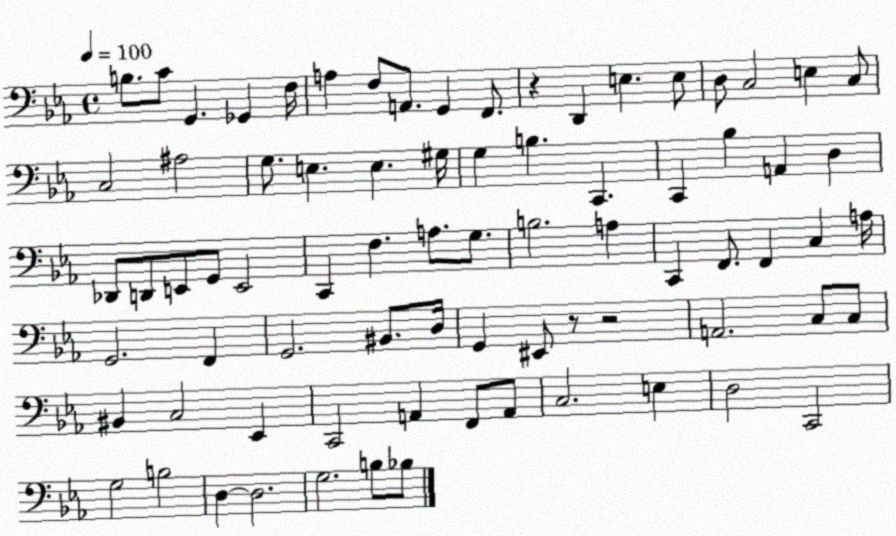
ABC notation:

X:1
T:
M:C
L:1/8
Q:1/4=100
K:Eb clef=bass
=B,3/2 C G,,3 _G,,2 F,/2 | =A,2 F, =A,,3/2 G,,2 F,,3/2 | z2 D,,2 =E,3 =E, | D, C,4 =E,2 C, |
C,4 ^A,4 | G,3/2 =E,3 =E,3 ^G,/2 | G,2 =B,3 C,,3 | C,,2 B,2 =A,,2 D,2 |
_D,, =D,, =E,, G,, =E,,4 | C,,2 F,3 =A,3/2 G,3/2 | =B,6 =A,2 | C,,2 F,,3/2 F,,2 C,2 =A,/2 |
G,,6 F,,2 | G,,6 ^B,,3/2 D,/2 | G,,2 ^E,, z z4 | =A,,6 C, C, |
^B,,2 C,4 E,,2 | C,,4 =A,,2 F,, =A,, | C,6 =E,2 | D,4 C,,4 |
G,4 =B,4 | D,2- D,6 | G,6 =B, _B, |]